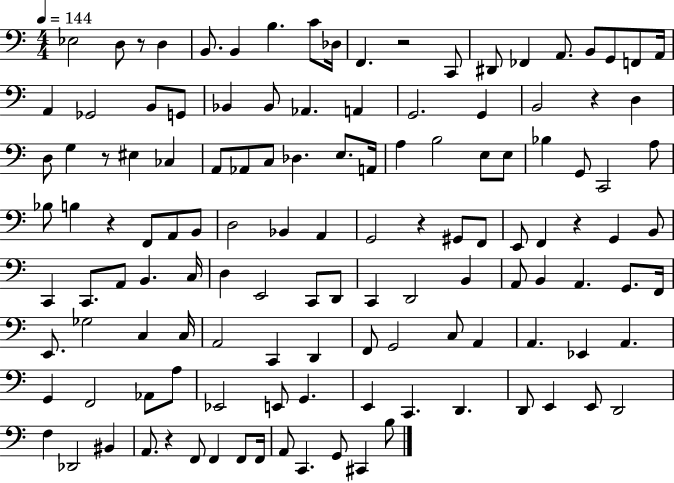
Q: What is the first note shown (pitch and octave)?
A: Eb3